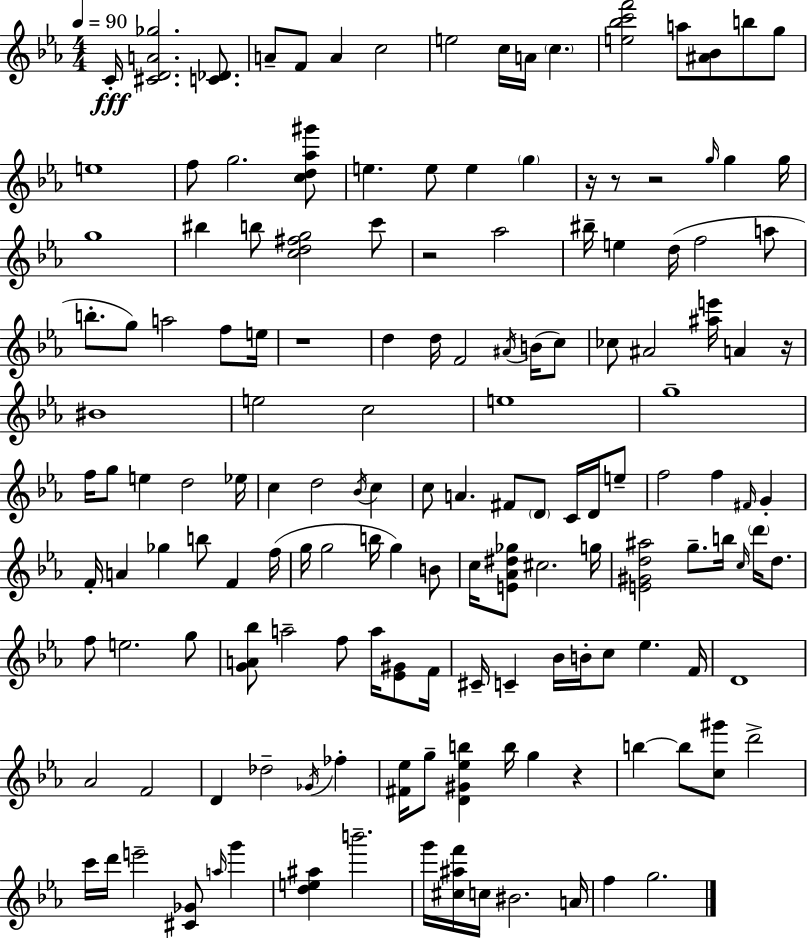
{
  \clef treble
  \numericTimeSignature
  \time 4/4
  \key ees \major
  \tempo 4 = 90
  c'16-.\fff <cis' d' a' ges''>2. <c' des'>8. | a'8-- f'8 a'4 c''2 | e''2 c''16 a'16 \parenthesize c''4. | <e'' bes'' c''' f'''>2 a''8 <ais' bes'>8 b''8 g''8 | \break e''1 | f''8 g''2. <c'' d'' aes'' gis'''>8 | e''4. e''8 e''4 \parenthesize g''4 | r16 r8 r2 \grace { g''16 } g''4 g''16 | \break g''1 | bis''4 b''8 <c'' d'' fis'' g''>2 c'''8 | r2 aes''2 | bis''16-- e''4 d''16( f''2 a''8 | \break b''8.-. g''8) a''2 f''8 e''16 | r1 | d''4 d''16 f'2 \acciaccatura { ais'16 }( b'16 c''8) | ces''8 ais'2 <ais'' e'''>16 a'4 r16 | \break bis'1 | e''2 c''2 | e''1 | g''1-- | \break f''16 g''8 e''4 d''2 ees''16 | c''4 d''2 \acciaccatura { bes'16 } c''4 | c''8 a'4. fis'8 \parenthesize d'8 c'16 d'16 e''8-- | f''2 f''4 \grace { fis'16 } g'4-. | \break f'16-. a'4 ges''4 b''8 f'4 f''16( | g''16 g''2 b''16 g''4) b'8 | c''16 <e' aes' dis'' ges''>8 cis''2. g''16 | <e' gis' d'' ais''>2 g''8.-- b''16 \grace { c''16 } \parenthesize d'''16 d''8. | \break f''8 e''2. g''8 | <g' a' bes''>8 a''2-- f''8 a''16 <ees' gis'>8 f'16 | cis'16-- c'4-- bes'16 b'16-. c''8 ees''4. f'16 | d'1 | \break aes'2 f'2 | d'4 des''2-- \acciaccatura { ges'16 } fes''4-. | <fis' ees''>16 g''8-- <d' gis' ees'' b''>4 b''16 g''4 r4 | b''4~ b''8 <c'' gis'''>8 d'''2-> | \break c'''16 d'''16 e'''2-- <cis' ges'>8 \grace { a''16 } g'''4 | <d'' e'' ais''>4 b'''2.-- | g'''16 <cis'' ais'' f'''>16 c''16 bis'2. a'16 | f''4 g''2. | \break \bar "|."
}